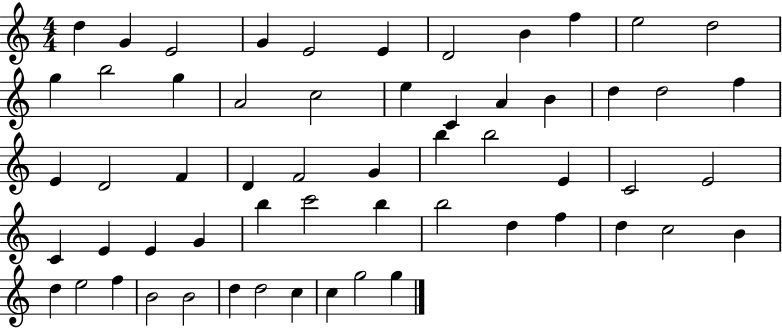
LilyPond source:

{
  \clef treble
  \numericTimeSignature
  \time 4/4
  \key c \major
  d''4 g'4 e'2 | g'4 e'2 e'4 | d'2 b'4 f''4 | e''2 d''2 | \break g''4 b''2 g''4 | a'2 c''2 | e''4 c'4 a'4 b'4 | d''4 d''2 f''4 | \break e'4 d'2 f'4 | d'4 f'2 g'4 | b''4 b''2 e'4 | c'2 e'2 | \break c'4 e'4 e'4 g'4 | b''4 c'''2 b''4 | b''2 d''4 f''4 | d''4 c''2 b'4 | \break d''4 e''2 f''4 | b'2 b'2 | d''4 d''2 c''4 | c''4 g''2 g''4 | \break \bar "|."
}